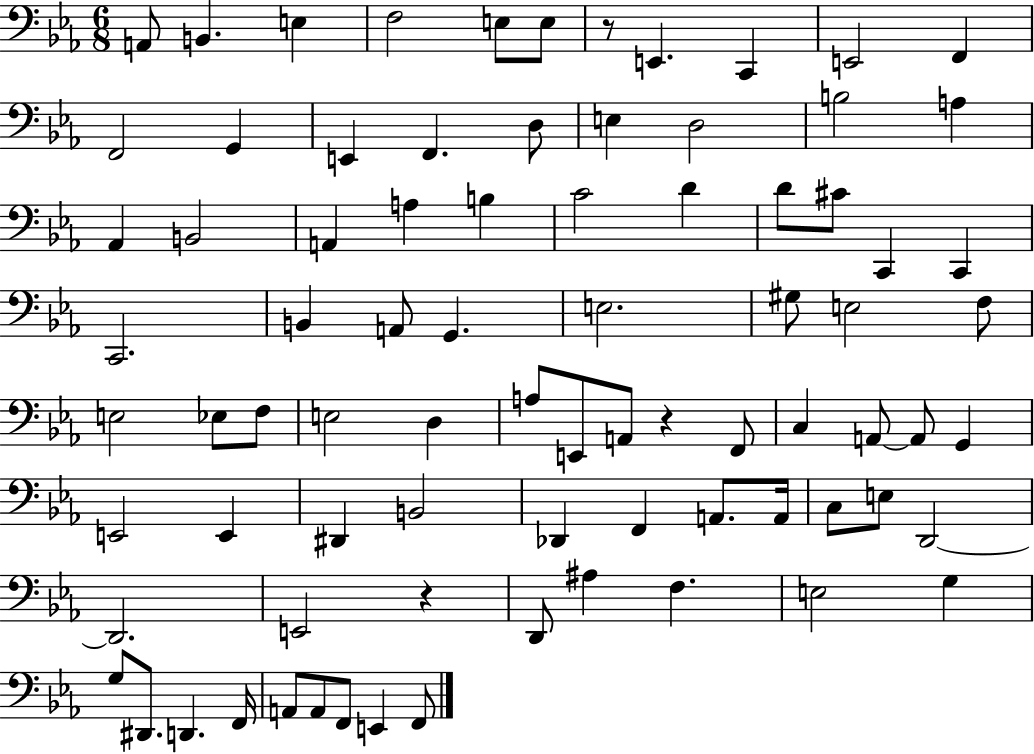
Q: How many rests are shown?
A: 3